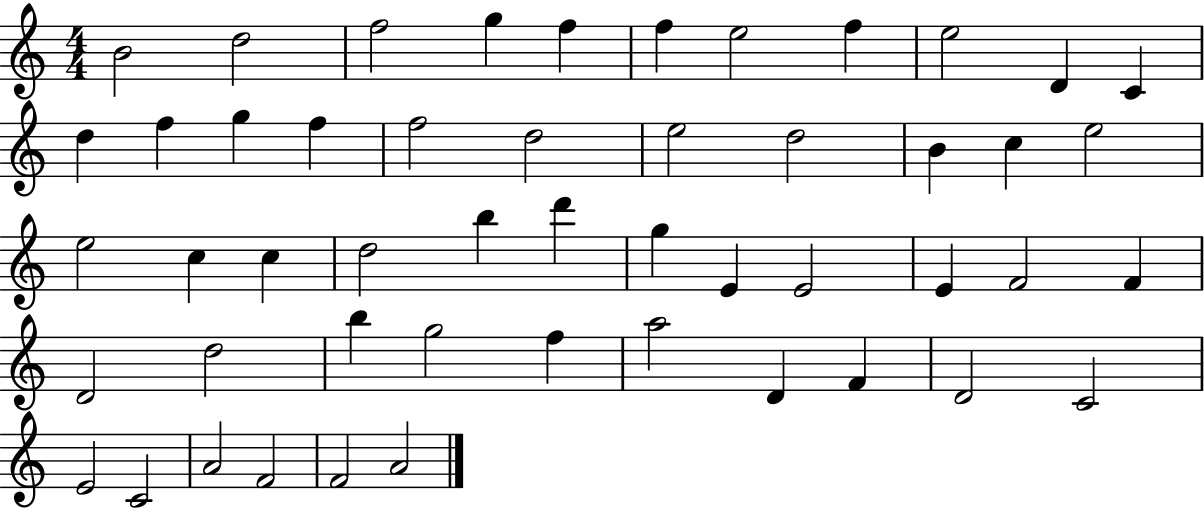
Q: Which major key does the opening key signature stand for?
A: C major